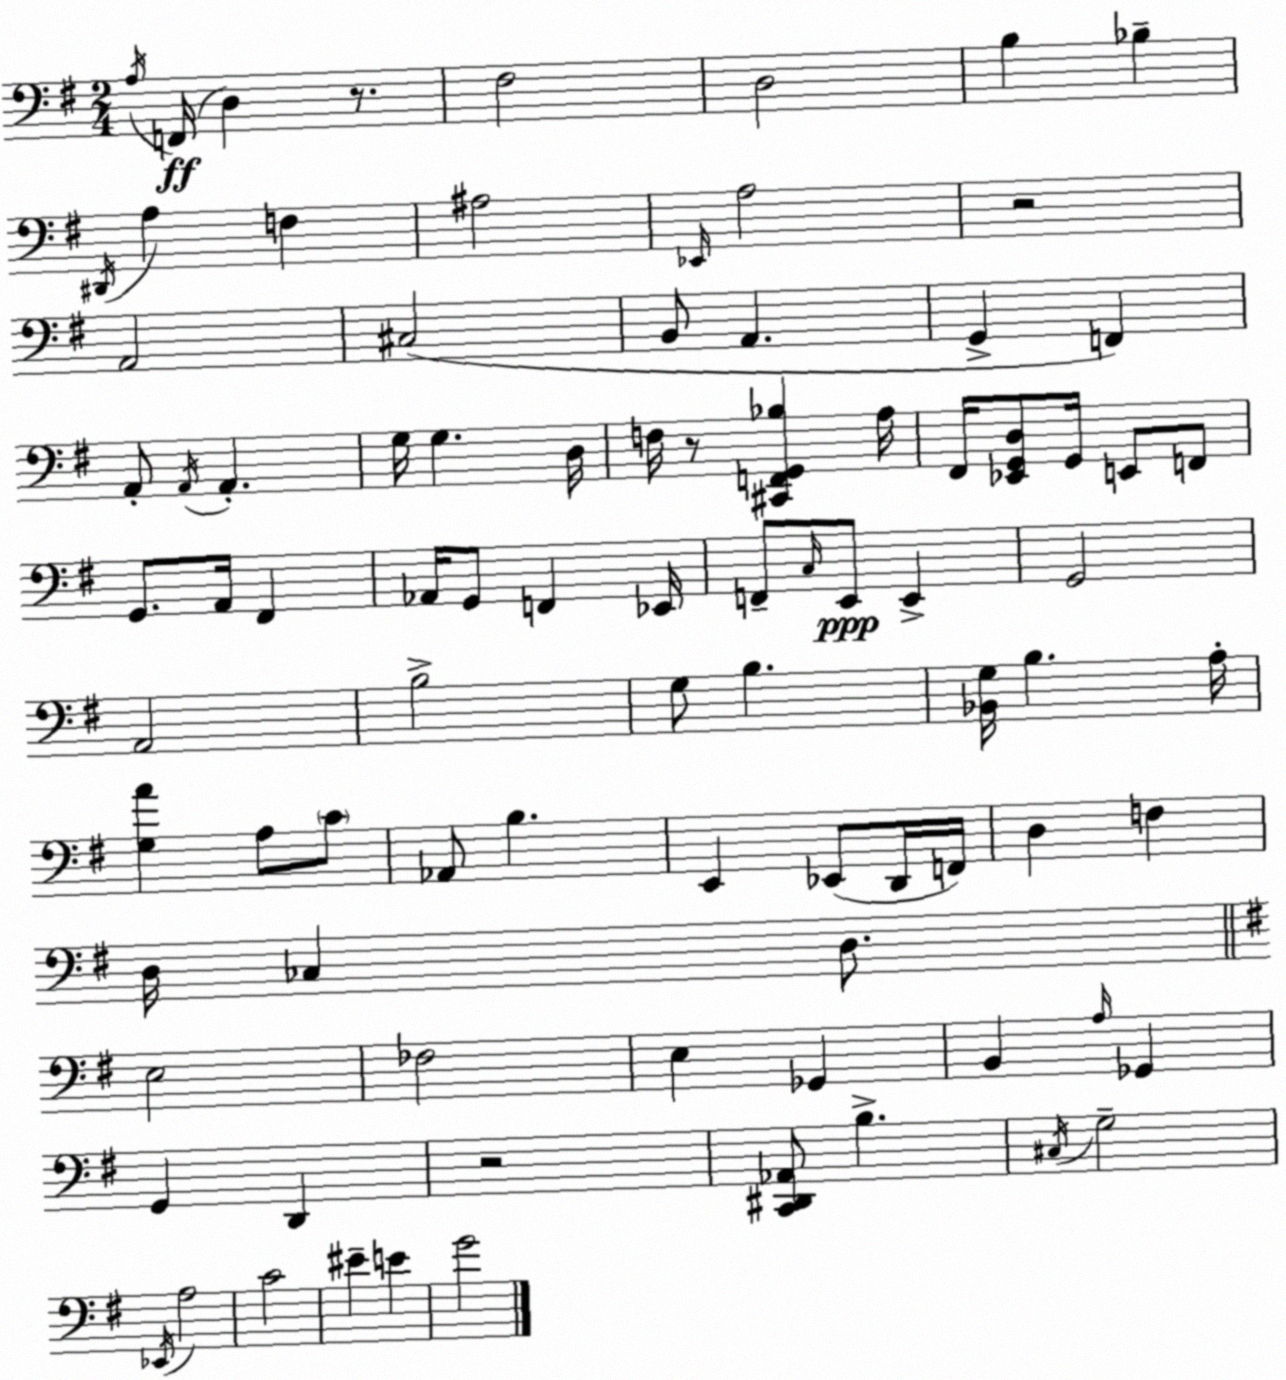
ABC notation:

X:1
T:
M:2/4
L:1/8
K:Em clef=bass
{/A,/2} (!ff!=F,,/2 D,2) z3/2 | F,4 | D,4 | B,2 !tenuto!_B,2 |
{/^D,,/2} A,2 =F,2 | ^A,4 | {_E,,/2} A,4 | z4 |
A,,4 | (^C,4 | B,, A,,3 | !accent!G,,2 =F,,2) |
.A,, {/A,,/2} .A,,3 | G,/2 G,3 D,/2 | =F,/2 z [^C,,=F,,G,,_B,]2 A,/2 | F,,/2 [_E,,G,,D,] G,,/2 =E,, =F,, |
G,,3/2 A,,/2 F,,2 | _A,,/2 G,, =F,,2 _E,,/2 | !tenuto!=F,, {C,/2} !ppp!E,, !accent!E,,2 | G,,4 |
A,,4 | !accent!B,4 | G, B,3 | [_B,,G,]/2 =B,3 .A,/2 |
[G,A]2 A, C | _A,, B,3 | E,,2 (_E,, D,,/2 =F,,/2) | D,2 =F,2 |
D,/2 _C,2 D,3/2 ||
K:Em clef=bass
E,4 | _F,4 | E,2 _G,,2 | B,,2 {A,/2} _G,,2 |
G,,2 D,,2 | z4 | [C,,^D,,_A,,] !accent!B,3 | {/^C,/2} !tenuto!G,4 |
{/_E,,/2} A,4 | C4 | !tenuto!^E2 =E2 | G4 |]